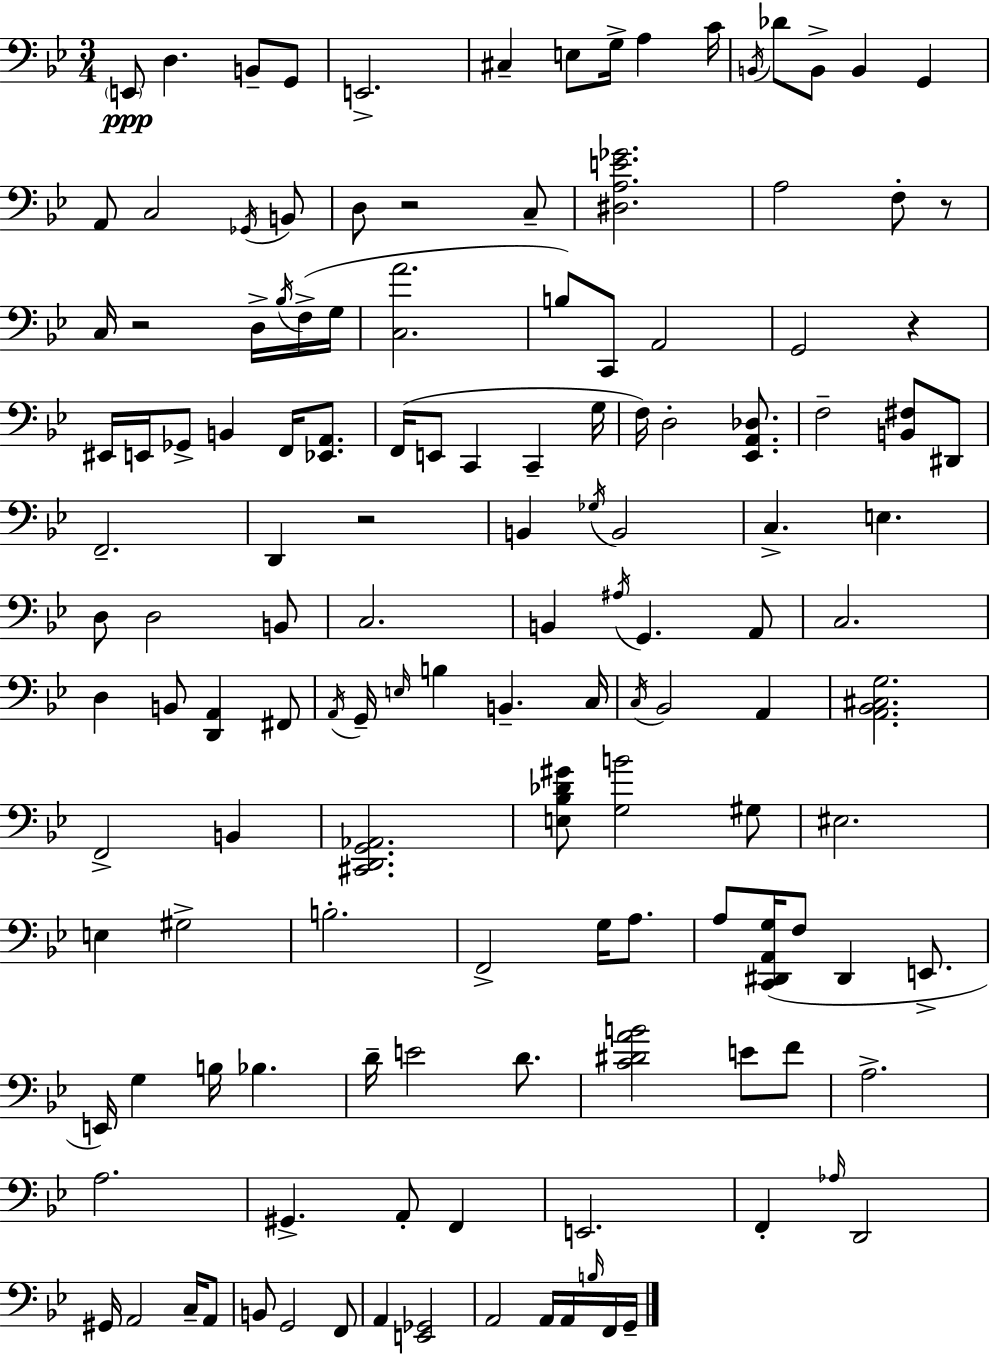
X:1
T:
M:3/4
L:1/8
K:Gm clef=bass
!ppp!=E,, D,3 !tenuto!=B,, G,, | !accent!=E,,6 | !tenuto!^C,2 =E, !accent!G,/2 A,2 =C/2 | {/=B,,/2} _D !accent!=B,, =B,,2 G,,2 |
A,, C,4 {/_G,,/2} =B,, | D, z4 !tenuto!C, | [^D,A,=E_G]6 | A,4 .F, z |
C,/2 z4 !accent!D,/2 {/B,/2} (!accent!F,/2 G,/2 | [C,A]6 | =B,) C,, A,,4 | G,,4 z2 |
^E,,/2 =E,,/2 !accent!_G,, =B,,2 F,,/2 [_E,,A,,]3/2 | (F,,/2 =E,, C,,2 !tenuto!C,,2 G,/2 | F,/2) .D,4 [E,,A,,_D,]3/2 | !tenuto!F,4 [=B,,^F,] ^D,, |
!tenuto!F,,6 | D,,2 z4 | =B,,2 {/_G,/2} =B,,4 | !accent!C,3 =E,3 |
D, D,4 =B,, | C,6 | =B,,2 {/^A,/2} G,,3 =A,, | C,6 |
D,2 =B,, [D,,A,,]2 ^F,, | {/A,,/2} !tenuto!G,,/2 {=E,/2} =B,2 !tenuto!=B,,3 C,/2 | {/C,/2} B,,4 A,,2 | [A,,B,,^C,G,]6 |
!accent!F,,4 =B,,2 | [^C,,D,,G,,_A,,]6 | [=E,B,_D^G] [=G,=B]4 ^G, | ^E,6 |
=E,2 !accent!^G,4 | .=B,6 | !accent!F,,4 G,/2 A,3/2 | A, ([C,,^D,,A,,G,]/2 F, ^D,,2 !accent!=E,,3/2 |
=E,,/2) G,2 =B,/2 _B,3 | !tenuto!D/2 =E4 D3/2 | [C^DA=B]4 =E F | !accent!A,6 |
A,6 | !accent!^G,,3 .A,, F,,2 | =E,,6 | .F,,2 {_A,/2} D,,4 |
^G,,/2 A,,4 !tenuto!C,/2 A,, | =B,, G,,4 F,, | A,,2 [=E,,_G,,]4 | A,,4 A,,/2 A,,/2 {=B,/2} F,,/2 !tenuto!G,,/2 |]